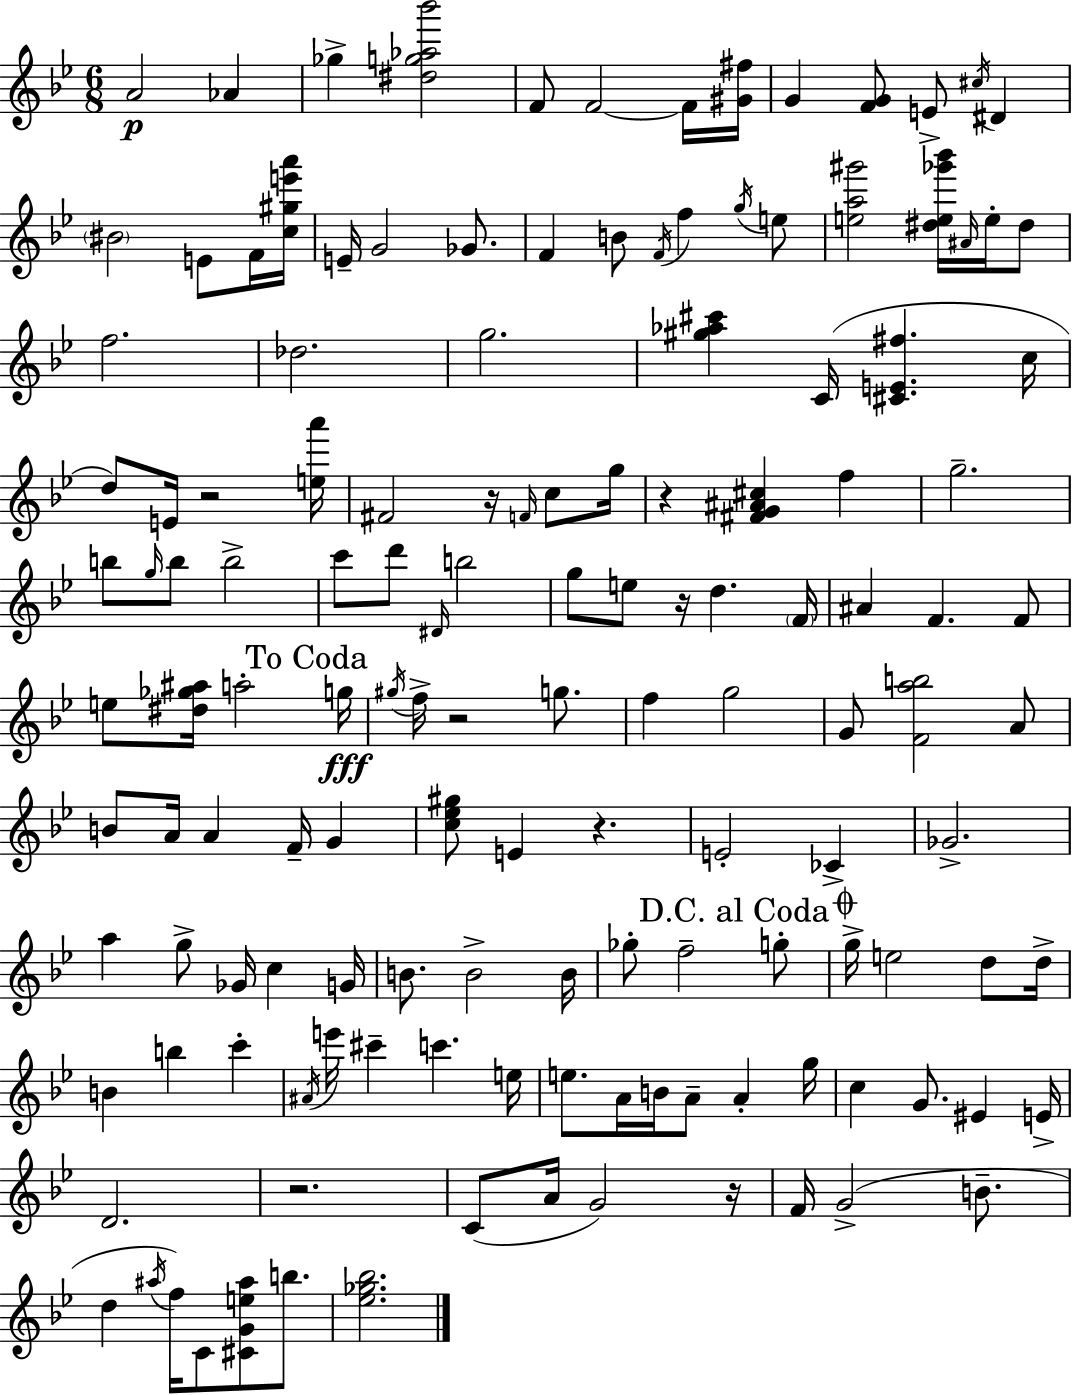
X:1
T:
M:6/8
L:1/8
K:Bb
!p!A4 _A2 | !accent!_g2 [^d=g_ab']4 | F F4- F/2 [^G^f]/2 | G2 [FG] !accent!=E {/^c/2} ^D2 |
^B4 =E F/2 [c^g=e'a']/2 | !tenuto!=E/2 G4 _G3/2 | F2 =B {/F/2} f2 {/g/2} =e | [=ea^g']4 [^d=e_g'b']/2 {^A/2} .=e/2 ^d |
f6 | _d6 | g6 | [^g_a^c']2 (=C/2 [^C=E^f]3 =c/2 |
d) =E/2 z4 [=ea']/2 | ^F4 z/2 {=F/2} c g/2 | z2 [^FG^A^c]2 =f2 | !tenuto!g6 |
=b {g/2} =b !accent!=b4 | c' d' {^D/2} =b4 | g =e z/2 d3 F/2 | ^A2 F3 F |
=e [^d_g^a]/2 .=a4 !fff!=g/2 "^To Coda"| {/^g/2} !accent!f/2 z4 =g3/2 | f2 g4 | G [Fa=b]4 A |
=B A/2 A2 !tenuto!F/2 G2 | [ce^g] =E2 z3 | .=E4 !accent!_C2 | !accent!_G6 |
a2 !accent!g _G/2 c2 =G/2 | =B3/2 !accent!=B4 =B/2 | ._g !tenuto!f4 .=g "^D.C. al Coda"| !coda!!accent!g/2 =e4 d !accent!d/2 |
=B2 =b2 .c'2 | {/^A/2} =e'/2 !tenuto!^c'2 =c'3 =e/2 | =e3/2 A/2 =B/2 !tenuto!A .A2 g/2 | c2 G3/2 ^E2 !accent!=E/2 |
D6 | z6 | (C A/2 G4) z/2 | F/2 (!accent!G4 !tenuto!=B3/2 |
d2 {/^a/2} f/2) C [^CG=e^a] =b3/2 | [e_gb]6 |]